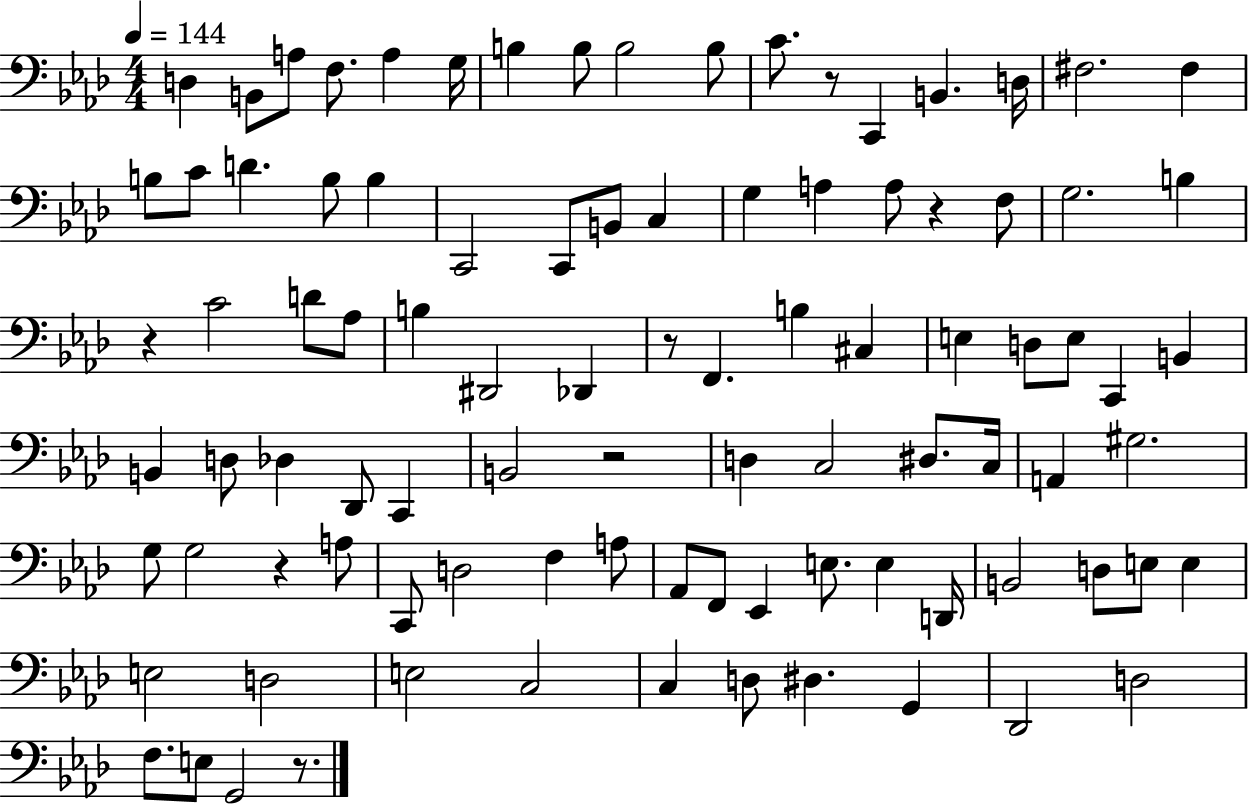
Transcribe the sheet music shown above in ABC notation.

X:1
T:
M:4/4
L:1/8
Q:1/4=144
K:Ab clef=bass
=D,2 =B,, =A, F,3/2 =A,2 G,/2 | =B,2 =B, =B,4 =B, | C3/2 z C,,2 =B,,3 =D,/2 | ^F,6 ^F,2 |
=B, C =D3 =B, =B,2 | C,,4 C,, =B,, C,2 | G,2 =A,2 =A, z2 F, | G,6 =B,2 |
z2 C4 =D A, | =B,2 ^D,,4 _D,,2 | z F,,3 =B,2 ^C,2 | =E,2 =D, =E, C,,2 =B,,2 |
=B,,2 =D, _D,2 _D,, C,,2 | =B,,4 z4 | =D,2 C,4 ^D,3/2 C,/2 | =A,,2 ^G,6 |
G, G,4 z2 =A, | C,, =D,4 F,2 =A, | A,, F,, E,,2 =E,3/2 =E,2 =D,,/2 | =B,,4 =D, =E, =E,2 |
=E,4 =D,4 | =E,4 C,4 | C,2 =D, ^D,3 G,,2 | D,,4 =D,4 |
F,3/2 =E, G,,4 z3/2 |]